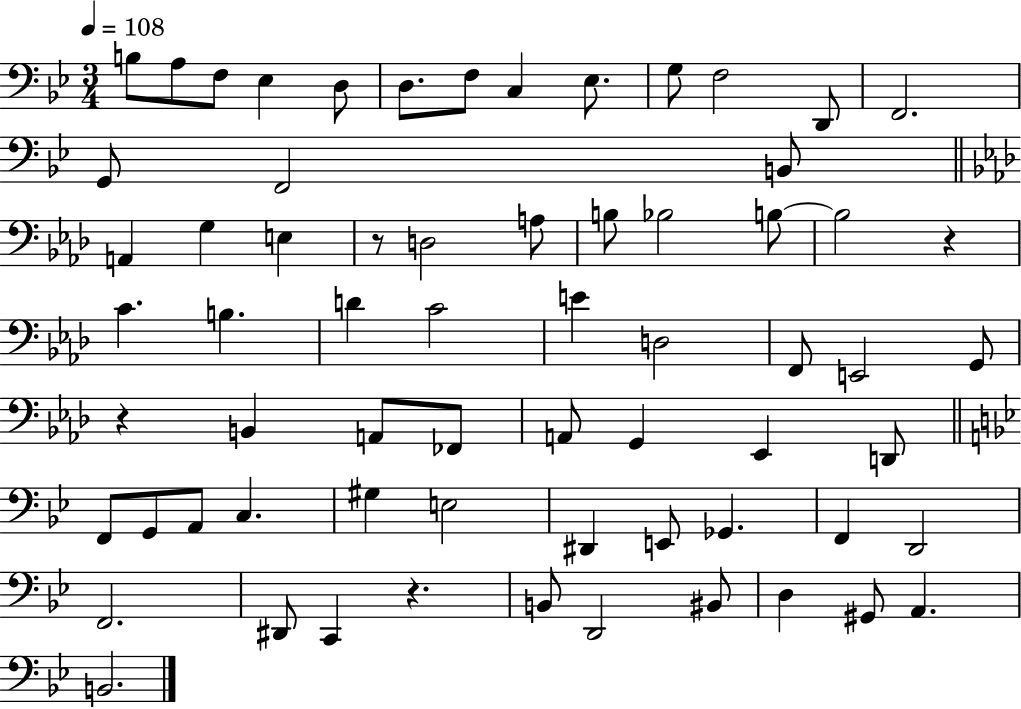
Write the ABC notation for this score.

X:1
T:
M:3/4
L:1/8
Q:1/4=108
K:Bb clef=bass
=B, A, F, E,2 D, | D,3/2 F, C,2 E,3/2 | G, F,4 D,, | F,,6 |
G,, F,,4 =B,, ||
K:Ab clef=bass
=A,,2 G,2 =E,2 | z =D,4 =A, | =B, _B,4 =B,- | =B,4 z2 |
C3 =B,3 | =D2 C4 | =E2 =D,4 | F,, =E,,4 G,, |
z2 =B,,2 =A,, _F,, | =A,, G,,2 E,,2 =D,, ||
K:Gm clef=bass
F,, G,, A,, C,3 | ^G,2 =E,4 | ^D,,2 =E,, _G,,3 | F,,2 D,,4 |
F,,6 | ^D,, C,,2 z3 | =B,, D,,4 ^B,, | D,2 ^G,, A,,3 |
=B,,6 |]